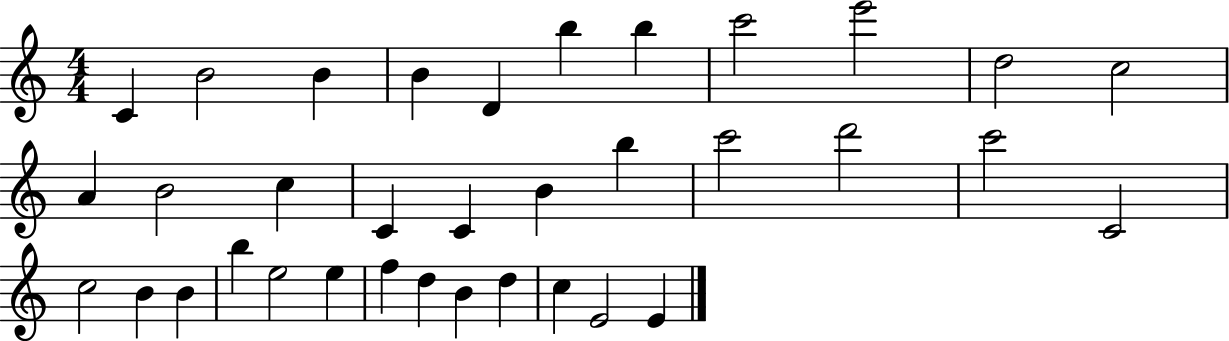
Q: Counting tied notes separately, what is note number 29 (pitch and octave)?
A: F5